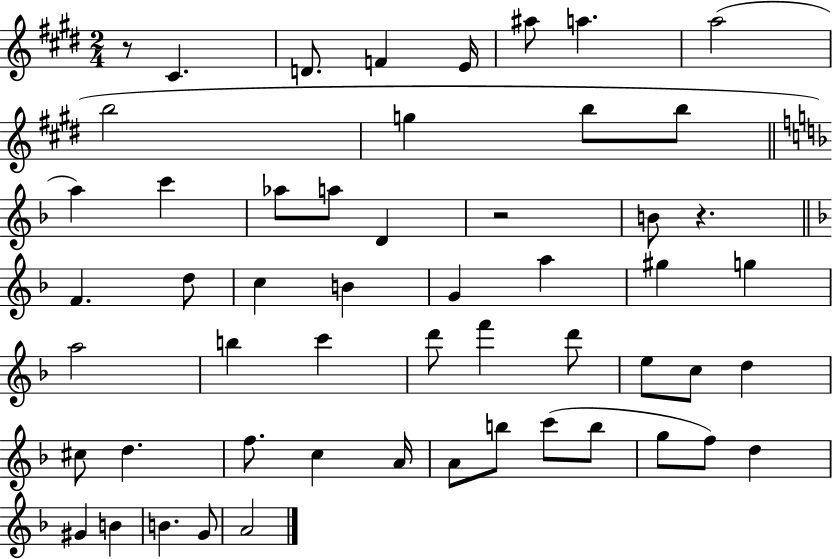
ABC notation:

X:1
T:
M:2/4
L:1/8
K:E
z C3 | =D3/2 =F2 E/2 | ^a =a3 | (a4 |
b4 | =g2 b b ||
K:F
a2) c'2 | _a =a D2 | z4 | =B z3 ||
K:Dm
F3 d | c2 =B2 | G2 a2 | ^g2 =g2 |
a4 | =b2 c'2 | d' f'2 d' | e c d2 |
^c d3 | f3/2 c2 A/2 | A =b (c' =b | g f) d2 |
^G2 =B2 | =B3 G | A4 |]